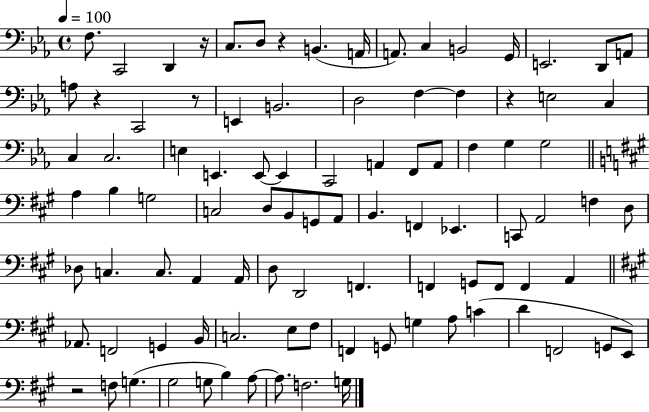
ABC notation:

X:1
T:
M:C
L:1/8
Q:1/4=100
K:Eb clef=bass
F,3/2 C,,4 D,,2 z/2 | C,3/2 D, z2 (=B,,3 =A,,/2 | =A,,3/2) C,2 =B,,4 G,,/2 | =E,,6 D,, =A,, |
=A, z2 C,,4 z | =E,,2 =B,,6 | D,4 F,2- F,2 | z2 =E,4 C,2 |
C,2 C,6 | =E,2 =E,,3 =E,,- =E,,2 | C,,4 =A,,2 F,, =A,, | F,2 G,2 G,4 ||
K:A clef=bass
A,2 B,2 =G,4 | =C,4 D, B,, =G,, A,, | B,,3 =F,,2 _E,,3 | =C,, A,,4 =F,2 D, |
_D, =C,3 =C,3/2 A,,2 A,,/2 | D, D,,4 =F,,3 | =F,,2 =G,, =F,, =F,,2 A,,2 ||
K:A clef=bass
_A,,3/2 =F,,4 =G,,2 B,,/2 | =C,6 E, F, | =F,,2 =G,, =G,2 A, (=C2 | D2 =F,,4 =G,, E,,) |
z4 =F, (=G,3 | G,4 =G, B,2) A,- | A,3/2 =F,6 =G,/2 |]